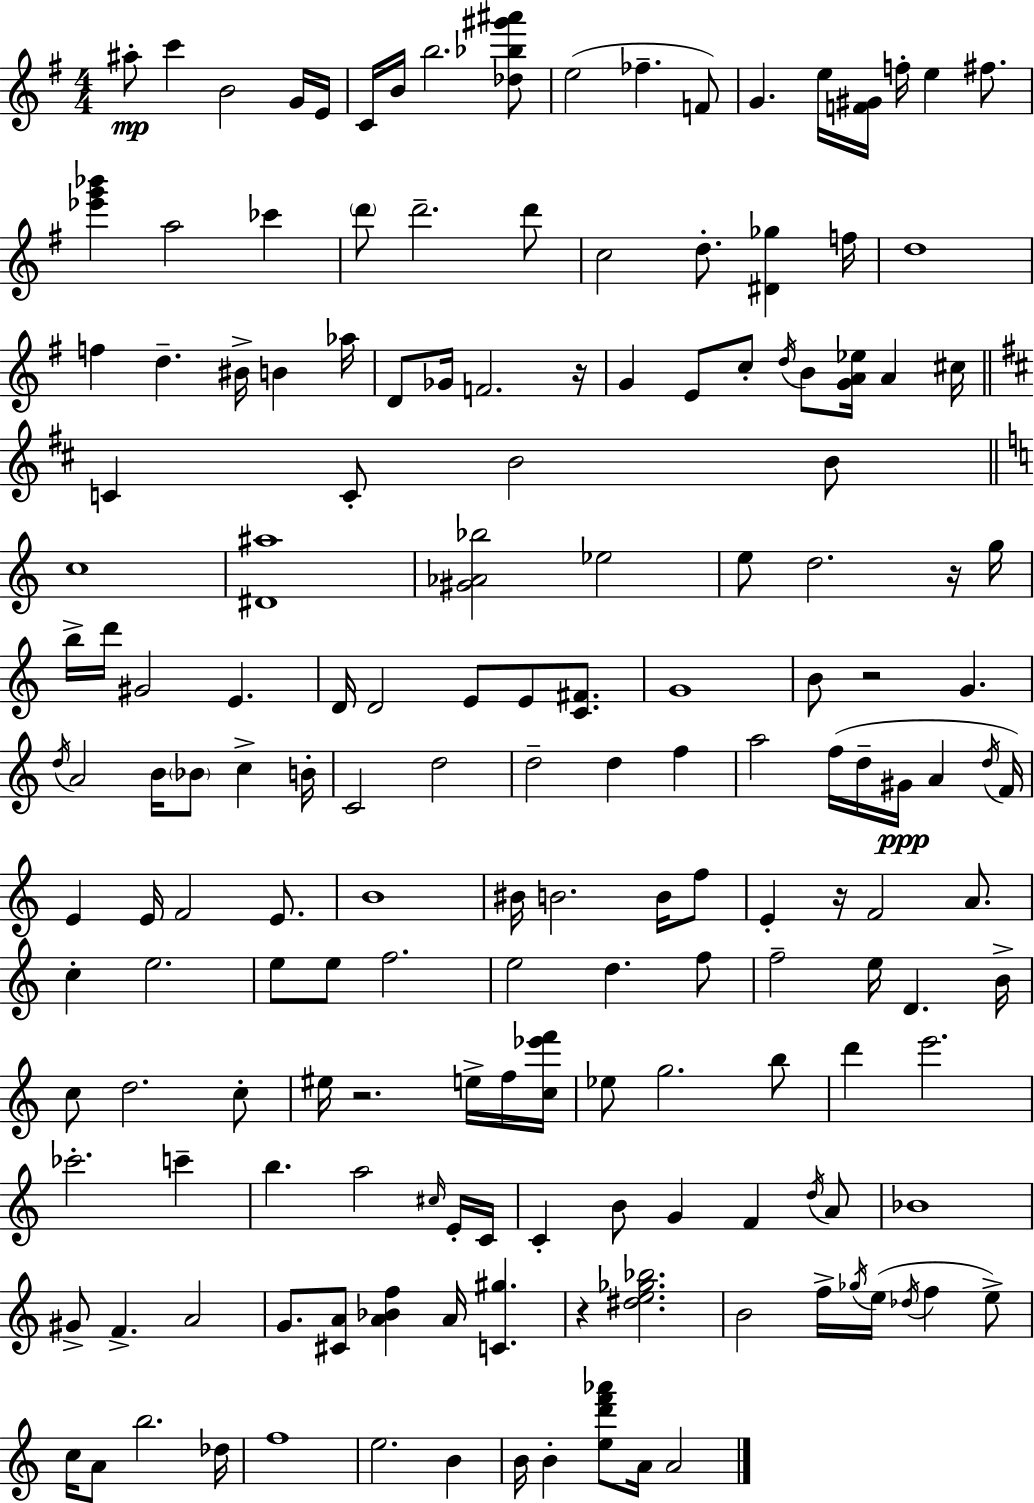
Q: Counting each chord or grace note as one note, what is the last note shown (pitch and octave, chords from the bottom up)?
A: A4